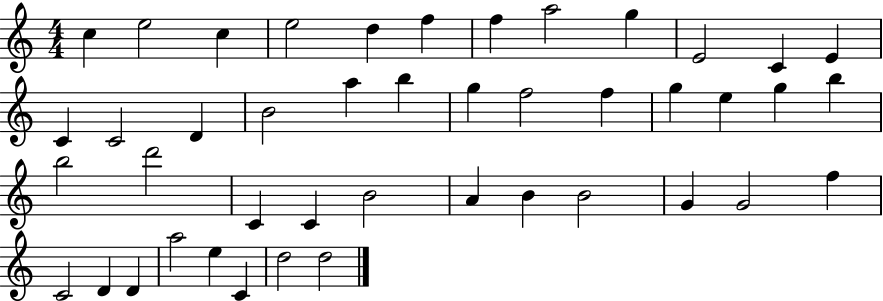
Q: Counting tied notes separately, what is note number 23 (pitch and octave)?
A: E5